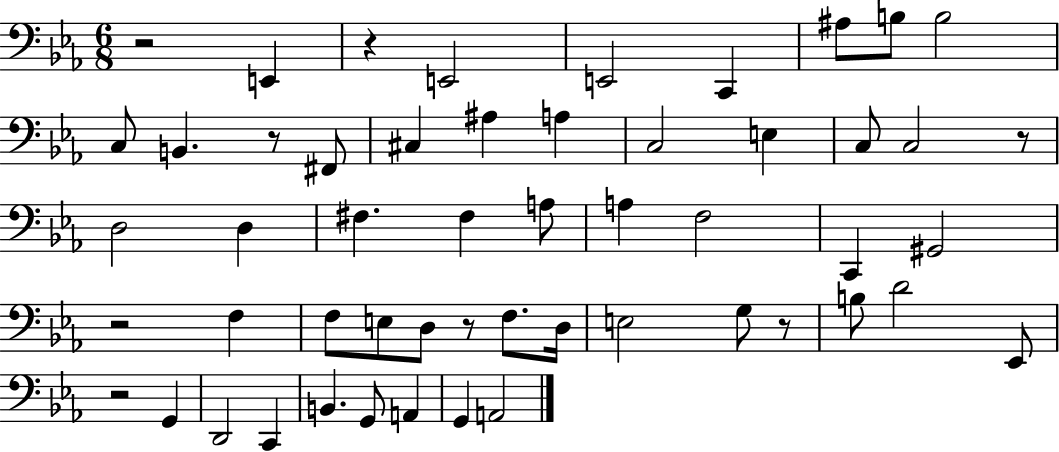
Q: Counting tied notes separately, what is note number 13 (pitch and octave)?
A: A3